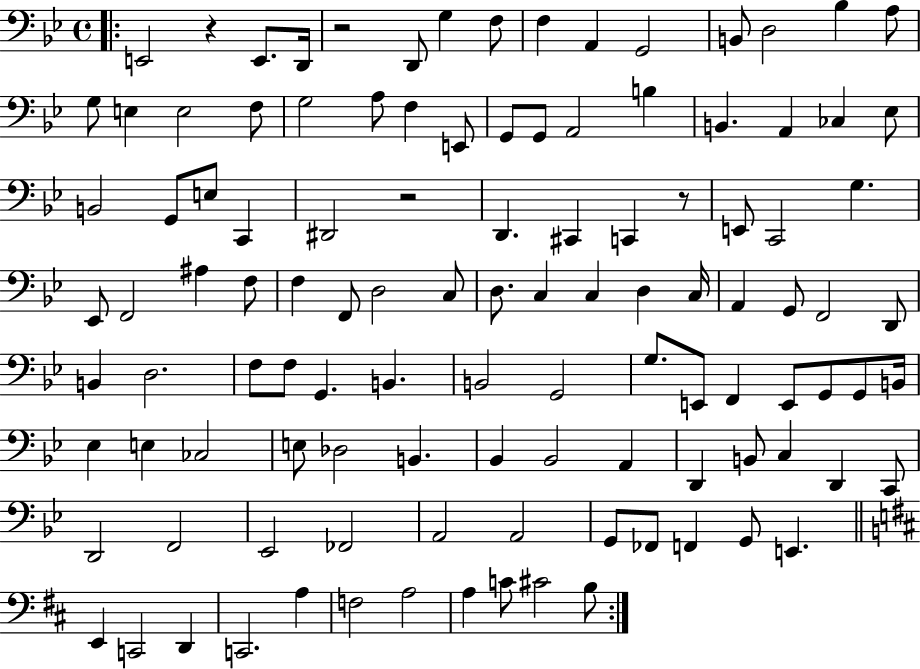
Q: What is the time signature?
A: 4/4